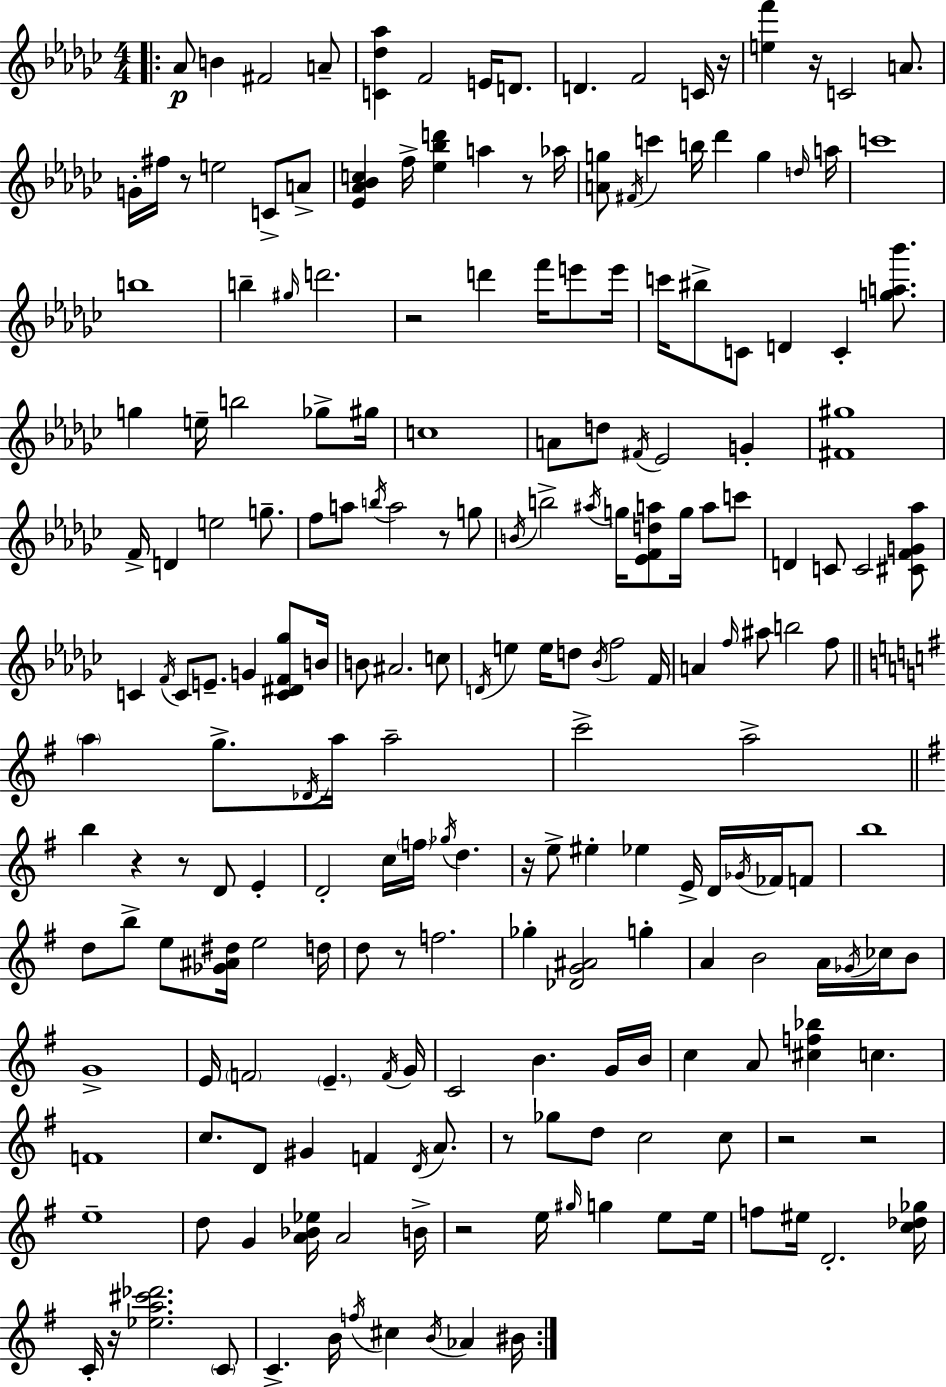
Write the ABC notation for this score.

X:1
T:
M:4/4
L:1/8
K:Ebm
|: !p!A =B2 ^F4 !tenuto!=A | [=Cda]2 F4 =E/2 =D3/2 | =D3 F4 =C/2 z/2 | [=ef']2 z/2 =C4 =A3/2 |
.=G/2 ^f/2 z =e4 !accent!=C !accent!=A | [EAB=c]2 !accent!f/2 [eb=d']2 =a2 z _a/2 | [=A=g] {/^F/2} =c'2 =b/2 d'2 =g2 {=d/2} =a/2 | =c'8 |
=b8 | !tenuto!=b2 {^g/2} =d'6 | z4 =d'2 f'/2 =e' =e'/2 | =c'/2 !accent!^b =C =D2 .=C2 [=g=a_b']3/2 |
=g2 !tenuto!=e/2 =b4 !accent!_g ^g/2 | =c8 | =A =d {/^F/2} E4 .=G2 | [^F^g]8 |
!accent!F/2 =D2 =e4 !tenuto!=g3/2 | f =a {/=b/2} =a4 z =g | {/=B/2} !accent!=b4 {/^a/2} =g/2 [EF=d=a] =g/2 =a =c' | =D2 =C =C4 [^CF=Ga] |
=C2 {/F/2} =C !tenuto!=E3/2 =G2 [=C^DF_g] =B/2 | =B ^A6 =c | {/=D/2} =e2 =e/2 =d {/B/2} f4 F/2 | =A2 {f/2} ^a =b4 f ||
K:G
a2 !accent!g3/2 {/_D/2} a/2 !tenuto!a4 | !accent!c'4 !accent!a4 ||
K:G
b2 z2 z D .E2 | .D4 c/2 =f/2 {/_g/2} d3 | z/2 !accent!e .^e2 _e2 !accent!=E/2 D/2 {/_G/2} _F/2 =F | b8 |
d !accent!b e [_G^A^d]/2 e4 =d/2 | d z =f6 | ._g2 [_D=G^A]4 .=g2 | A2 B4 A/2 {/_G/2} _c/2 B |
!accent!G8 | E/2 =F4 !tenuto!E3 {/=F/2} G/2 | C4 B3 G/2 B/2 | c2 A [^c=f_b]2 =c3 |
=F8 | c3/2 D ^G2 =F2 {/D/2} A3/2 | z _g d c4 c | z4 z4 |
!tenuto!e8 | d G2 [A_B_e]/2 A4 !accent!=B/2 | z4 e/2 {^g/2} =g2 e e/2 | =f ^e/2 .D6 [c_d_g]/2 |
.C/2 z/2 [_ea^c'_d']6 =C | !accent!C3 B/2 {/=f/2} ^c2 {/B/2} _A2 ^B/2 :|